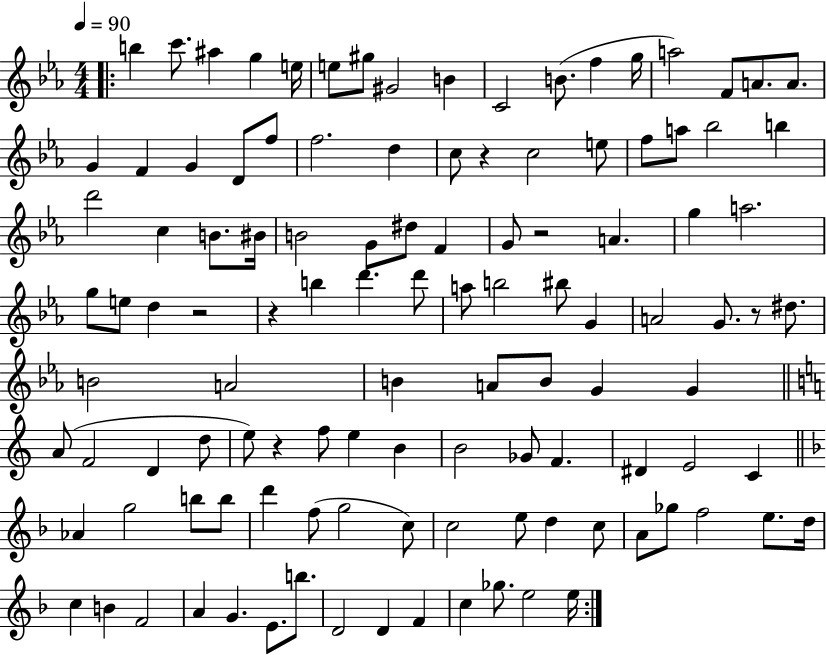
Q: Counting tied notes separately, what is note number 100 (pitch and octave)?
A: E4